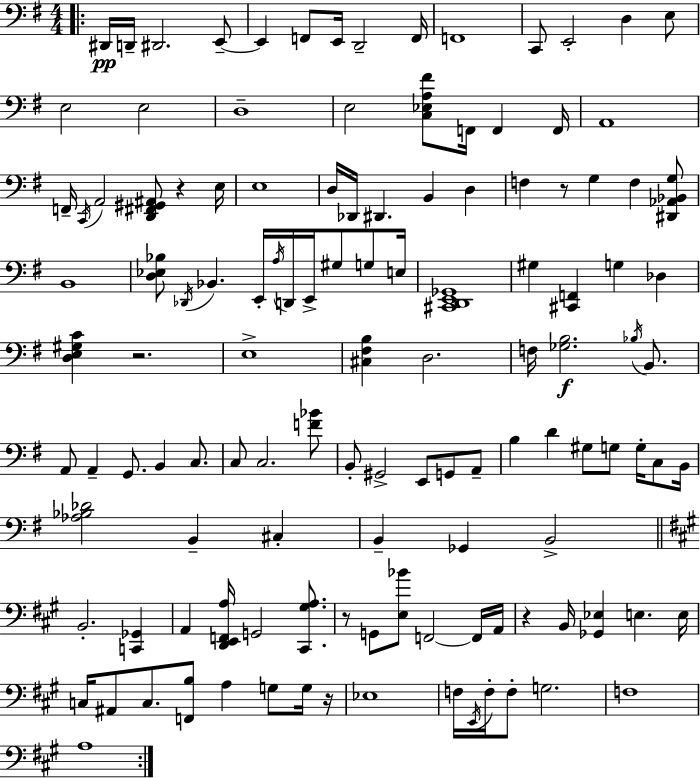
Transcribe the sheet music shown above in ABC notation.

X:1
T:
M:4/4
L:1/8
K:G clef=bass
|: !pp!^D,,/2 !tenuto!=D,,/2 ^D,,6 !tenuto!E,,- | E,,2 =F,, E,,/2 !tenuto!D,,4 =F,,/2 | =F,,8 | C,, .E,,4 D,2 E, |
E,4 E,4 | !tenuto!D,8 | E,4 [C,_E,A,F] =F,,/2 =F,,2 =F,,/2 | A,,8 |
!tenuto!=F,,/2 {/C,,/2} A,,4 [D,,^F,,^G,,^A,,] z2 E,/2 | E,8 | D,/2 _D,,/2 ^D,,3 B,,2 =D,2 | =F,2 z G,2 =F,2 [^D,,_A,,_B,,G,] |
B,,8 | [D,_E,_B,] {/_D,,/2} _B,,3 .=E,,/2 {/A,/2} =D,,/2 !accent!=E,,/2 ^G, =G, =E,/2 | [^C,,D,,E,,_G,,]8 | ^G,2 [^C,,=F,,]2 =G,2 _D,2 |
[D,E,^G,C]2 z6 | !accent!E,8 | [^C,F,B,]2 D,6 | =F,/2 !f![_G,B,]6 {/_B,/2} =B,,3/2 |
A,, !tenuto!A,,2 G,,3/2 B,,2 C,3/2 | C, C,6 [=F_B] | .B,, !accent!^G,,4 E,, =G,, !tenuto!A,, | B,2 D2 ^G, =G, .=G,/2 C, B,,/2 |
[_A,_B,_D]4 !tenuto!=B,,2 .^C,2 | !tenuto!B,,2 _G,,2 !accent!B,,4 ||
K:A clef=bass
.B,,6 [=C,,_G,,]2 | A,,2 [D,,E,,=F,,A,]/2 =G,,4 [C,,^G,A,]3/2 | z =G,, [E,_B] =F,,4- =F,,/2 A,,/2 | z2 B,,/2 [_G,,_E,]2 =E,3 =E,/2 |
=C,/2 ^A,, =C,3/2 [=F,,B,] =A,2 =G, =G,/2 z/2 | _E,8 | =F,/2 {/E,,/2} .=F,/2 .=F, =G,6 | =F,8 |
A,8 :|